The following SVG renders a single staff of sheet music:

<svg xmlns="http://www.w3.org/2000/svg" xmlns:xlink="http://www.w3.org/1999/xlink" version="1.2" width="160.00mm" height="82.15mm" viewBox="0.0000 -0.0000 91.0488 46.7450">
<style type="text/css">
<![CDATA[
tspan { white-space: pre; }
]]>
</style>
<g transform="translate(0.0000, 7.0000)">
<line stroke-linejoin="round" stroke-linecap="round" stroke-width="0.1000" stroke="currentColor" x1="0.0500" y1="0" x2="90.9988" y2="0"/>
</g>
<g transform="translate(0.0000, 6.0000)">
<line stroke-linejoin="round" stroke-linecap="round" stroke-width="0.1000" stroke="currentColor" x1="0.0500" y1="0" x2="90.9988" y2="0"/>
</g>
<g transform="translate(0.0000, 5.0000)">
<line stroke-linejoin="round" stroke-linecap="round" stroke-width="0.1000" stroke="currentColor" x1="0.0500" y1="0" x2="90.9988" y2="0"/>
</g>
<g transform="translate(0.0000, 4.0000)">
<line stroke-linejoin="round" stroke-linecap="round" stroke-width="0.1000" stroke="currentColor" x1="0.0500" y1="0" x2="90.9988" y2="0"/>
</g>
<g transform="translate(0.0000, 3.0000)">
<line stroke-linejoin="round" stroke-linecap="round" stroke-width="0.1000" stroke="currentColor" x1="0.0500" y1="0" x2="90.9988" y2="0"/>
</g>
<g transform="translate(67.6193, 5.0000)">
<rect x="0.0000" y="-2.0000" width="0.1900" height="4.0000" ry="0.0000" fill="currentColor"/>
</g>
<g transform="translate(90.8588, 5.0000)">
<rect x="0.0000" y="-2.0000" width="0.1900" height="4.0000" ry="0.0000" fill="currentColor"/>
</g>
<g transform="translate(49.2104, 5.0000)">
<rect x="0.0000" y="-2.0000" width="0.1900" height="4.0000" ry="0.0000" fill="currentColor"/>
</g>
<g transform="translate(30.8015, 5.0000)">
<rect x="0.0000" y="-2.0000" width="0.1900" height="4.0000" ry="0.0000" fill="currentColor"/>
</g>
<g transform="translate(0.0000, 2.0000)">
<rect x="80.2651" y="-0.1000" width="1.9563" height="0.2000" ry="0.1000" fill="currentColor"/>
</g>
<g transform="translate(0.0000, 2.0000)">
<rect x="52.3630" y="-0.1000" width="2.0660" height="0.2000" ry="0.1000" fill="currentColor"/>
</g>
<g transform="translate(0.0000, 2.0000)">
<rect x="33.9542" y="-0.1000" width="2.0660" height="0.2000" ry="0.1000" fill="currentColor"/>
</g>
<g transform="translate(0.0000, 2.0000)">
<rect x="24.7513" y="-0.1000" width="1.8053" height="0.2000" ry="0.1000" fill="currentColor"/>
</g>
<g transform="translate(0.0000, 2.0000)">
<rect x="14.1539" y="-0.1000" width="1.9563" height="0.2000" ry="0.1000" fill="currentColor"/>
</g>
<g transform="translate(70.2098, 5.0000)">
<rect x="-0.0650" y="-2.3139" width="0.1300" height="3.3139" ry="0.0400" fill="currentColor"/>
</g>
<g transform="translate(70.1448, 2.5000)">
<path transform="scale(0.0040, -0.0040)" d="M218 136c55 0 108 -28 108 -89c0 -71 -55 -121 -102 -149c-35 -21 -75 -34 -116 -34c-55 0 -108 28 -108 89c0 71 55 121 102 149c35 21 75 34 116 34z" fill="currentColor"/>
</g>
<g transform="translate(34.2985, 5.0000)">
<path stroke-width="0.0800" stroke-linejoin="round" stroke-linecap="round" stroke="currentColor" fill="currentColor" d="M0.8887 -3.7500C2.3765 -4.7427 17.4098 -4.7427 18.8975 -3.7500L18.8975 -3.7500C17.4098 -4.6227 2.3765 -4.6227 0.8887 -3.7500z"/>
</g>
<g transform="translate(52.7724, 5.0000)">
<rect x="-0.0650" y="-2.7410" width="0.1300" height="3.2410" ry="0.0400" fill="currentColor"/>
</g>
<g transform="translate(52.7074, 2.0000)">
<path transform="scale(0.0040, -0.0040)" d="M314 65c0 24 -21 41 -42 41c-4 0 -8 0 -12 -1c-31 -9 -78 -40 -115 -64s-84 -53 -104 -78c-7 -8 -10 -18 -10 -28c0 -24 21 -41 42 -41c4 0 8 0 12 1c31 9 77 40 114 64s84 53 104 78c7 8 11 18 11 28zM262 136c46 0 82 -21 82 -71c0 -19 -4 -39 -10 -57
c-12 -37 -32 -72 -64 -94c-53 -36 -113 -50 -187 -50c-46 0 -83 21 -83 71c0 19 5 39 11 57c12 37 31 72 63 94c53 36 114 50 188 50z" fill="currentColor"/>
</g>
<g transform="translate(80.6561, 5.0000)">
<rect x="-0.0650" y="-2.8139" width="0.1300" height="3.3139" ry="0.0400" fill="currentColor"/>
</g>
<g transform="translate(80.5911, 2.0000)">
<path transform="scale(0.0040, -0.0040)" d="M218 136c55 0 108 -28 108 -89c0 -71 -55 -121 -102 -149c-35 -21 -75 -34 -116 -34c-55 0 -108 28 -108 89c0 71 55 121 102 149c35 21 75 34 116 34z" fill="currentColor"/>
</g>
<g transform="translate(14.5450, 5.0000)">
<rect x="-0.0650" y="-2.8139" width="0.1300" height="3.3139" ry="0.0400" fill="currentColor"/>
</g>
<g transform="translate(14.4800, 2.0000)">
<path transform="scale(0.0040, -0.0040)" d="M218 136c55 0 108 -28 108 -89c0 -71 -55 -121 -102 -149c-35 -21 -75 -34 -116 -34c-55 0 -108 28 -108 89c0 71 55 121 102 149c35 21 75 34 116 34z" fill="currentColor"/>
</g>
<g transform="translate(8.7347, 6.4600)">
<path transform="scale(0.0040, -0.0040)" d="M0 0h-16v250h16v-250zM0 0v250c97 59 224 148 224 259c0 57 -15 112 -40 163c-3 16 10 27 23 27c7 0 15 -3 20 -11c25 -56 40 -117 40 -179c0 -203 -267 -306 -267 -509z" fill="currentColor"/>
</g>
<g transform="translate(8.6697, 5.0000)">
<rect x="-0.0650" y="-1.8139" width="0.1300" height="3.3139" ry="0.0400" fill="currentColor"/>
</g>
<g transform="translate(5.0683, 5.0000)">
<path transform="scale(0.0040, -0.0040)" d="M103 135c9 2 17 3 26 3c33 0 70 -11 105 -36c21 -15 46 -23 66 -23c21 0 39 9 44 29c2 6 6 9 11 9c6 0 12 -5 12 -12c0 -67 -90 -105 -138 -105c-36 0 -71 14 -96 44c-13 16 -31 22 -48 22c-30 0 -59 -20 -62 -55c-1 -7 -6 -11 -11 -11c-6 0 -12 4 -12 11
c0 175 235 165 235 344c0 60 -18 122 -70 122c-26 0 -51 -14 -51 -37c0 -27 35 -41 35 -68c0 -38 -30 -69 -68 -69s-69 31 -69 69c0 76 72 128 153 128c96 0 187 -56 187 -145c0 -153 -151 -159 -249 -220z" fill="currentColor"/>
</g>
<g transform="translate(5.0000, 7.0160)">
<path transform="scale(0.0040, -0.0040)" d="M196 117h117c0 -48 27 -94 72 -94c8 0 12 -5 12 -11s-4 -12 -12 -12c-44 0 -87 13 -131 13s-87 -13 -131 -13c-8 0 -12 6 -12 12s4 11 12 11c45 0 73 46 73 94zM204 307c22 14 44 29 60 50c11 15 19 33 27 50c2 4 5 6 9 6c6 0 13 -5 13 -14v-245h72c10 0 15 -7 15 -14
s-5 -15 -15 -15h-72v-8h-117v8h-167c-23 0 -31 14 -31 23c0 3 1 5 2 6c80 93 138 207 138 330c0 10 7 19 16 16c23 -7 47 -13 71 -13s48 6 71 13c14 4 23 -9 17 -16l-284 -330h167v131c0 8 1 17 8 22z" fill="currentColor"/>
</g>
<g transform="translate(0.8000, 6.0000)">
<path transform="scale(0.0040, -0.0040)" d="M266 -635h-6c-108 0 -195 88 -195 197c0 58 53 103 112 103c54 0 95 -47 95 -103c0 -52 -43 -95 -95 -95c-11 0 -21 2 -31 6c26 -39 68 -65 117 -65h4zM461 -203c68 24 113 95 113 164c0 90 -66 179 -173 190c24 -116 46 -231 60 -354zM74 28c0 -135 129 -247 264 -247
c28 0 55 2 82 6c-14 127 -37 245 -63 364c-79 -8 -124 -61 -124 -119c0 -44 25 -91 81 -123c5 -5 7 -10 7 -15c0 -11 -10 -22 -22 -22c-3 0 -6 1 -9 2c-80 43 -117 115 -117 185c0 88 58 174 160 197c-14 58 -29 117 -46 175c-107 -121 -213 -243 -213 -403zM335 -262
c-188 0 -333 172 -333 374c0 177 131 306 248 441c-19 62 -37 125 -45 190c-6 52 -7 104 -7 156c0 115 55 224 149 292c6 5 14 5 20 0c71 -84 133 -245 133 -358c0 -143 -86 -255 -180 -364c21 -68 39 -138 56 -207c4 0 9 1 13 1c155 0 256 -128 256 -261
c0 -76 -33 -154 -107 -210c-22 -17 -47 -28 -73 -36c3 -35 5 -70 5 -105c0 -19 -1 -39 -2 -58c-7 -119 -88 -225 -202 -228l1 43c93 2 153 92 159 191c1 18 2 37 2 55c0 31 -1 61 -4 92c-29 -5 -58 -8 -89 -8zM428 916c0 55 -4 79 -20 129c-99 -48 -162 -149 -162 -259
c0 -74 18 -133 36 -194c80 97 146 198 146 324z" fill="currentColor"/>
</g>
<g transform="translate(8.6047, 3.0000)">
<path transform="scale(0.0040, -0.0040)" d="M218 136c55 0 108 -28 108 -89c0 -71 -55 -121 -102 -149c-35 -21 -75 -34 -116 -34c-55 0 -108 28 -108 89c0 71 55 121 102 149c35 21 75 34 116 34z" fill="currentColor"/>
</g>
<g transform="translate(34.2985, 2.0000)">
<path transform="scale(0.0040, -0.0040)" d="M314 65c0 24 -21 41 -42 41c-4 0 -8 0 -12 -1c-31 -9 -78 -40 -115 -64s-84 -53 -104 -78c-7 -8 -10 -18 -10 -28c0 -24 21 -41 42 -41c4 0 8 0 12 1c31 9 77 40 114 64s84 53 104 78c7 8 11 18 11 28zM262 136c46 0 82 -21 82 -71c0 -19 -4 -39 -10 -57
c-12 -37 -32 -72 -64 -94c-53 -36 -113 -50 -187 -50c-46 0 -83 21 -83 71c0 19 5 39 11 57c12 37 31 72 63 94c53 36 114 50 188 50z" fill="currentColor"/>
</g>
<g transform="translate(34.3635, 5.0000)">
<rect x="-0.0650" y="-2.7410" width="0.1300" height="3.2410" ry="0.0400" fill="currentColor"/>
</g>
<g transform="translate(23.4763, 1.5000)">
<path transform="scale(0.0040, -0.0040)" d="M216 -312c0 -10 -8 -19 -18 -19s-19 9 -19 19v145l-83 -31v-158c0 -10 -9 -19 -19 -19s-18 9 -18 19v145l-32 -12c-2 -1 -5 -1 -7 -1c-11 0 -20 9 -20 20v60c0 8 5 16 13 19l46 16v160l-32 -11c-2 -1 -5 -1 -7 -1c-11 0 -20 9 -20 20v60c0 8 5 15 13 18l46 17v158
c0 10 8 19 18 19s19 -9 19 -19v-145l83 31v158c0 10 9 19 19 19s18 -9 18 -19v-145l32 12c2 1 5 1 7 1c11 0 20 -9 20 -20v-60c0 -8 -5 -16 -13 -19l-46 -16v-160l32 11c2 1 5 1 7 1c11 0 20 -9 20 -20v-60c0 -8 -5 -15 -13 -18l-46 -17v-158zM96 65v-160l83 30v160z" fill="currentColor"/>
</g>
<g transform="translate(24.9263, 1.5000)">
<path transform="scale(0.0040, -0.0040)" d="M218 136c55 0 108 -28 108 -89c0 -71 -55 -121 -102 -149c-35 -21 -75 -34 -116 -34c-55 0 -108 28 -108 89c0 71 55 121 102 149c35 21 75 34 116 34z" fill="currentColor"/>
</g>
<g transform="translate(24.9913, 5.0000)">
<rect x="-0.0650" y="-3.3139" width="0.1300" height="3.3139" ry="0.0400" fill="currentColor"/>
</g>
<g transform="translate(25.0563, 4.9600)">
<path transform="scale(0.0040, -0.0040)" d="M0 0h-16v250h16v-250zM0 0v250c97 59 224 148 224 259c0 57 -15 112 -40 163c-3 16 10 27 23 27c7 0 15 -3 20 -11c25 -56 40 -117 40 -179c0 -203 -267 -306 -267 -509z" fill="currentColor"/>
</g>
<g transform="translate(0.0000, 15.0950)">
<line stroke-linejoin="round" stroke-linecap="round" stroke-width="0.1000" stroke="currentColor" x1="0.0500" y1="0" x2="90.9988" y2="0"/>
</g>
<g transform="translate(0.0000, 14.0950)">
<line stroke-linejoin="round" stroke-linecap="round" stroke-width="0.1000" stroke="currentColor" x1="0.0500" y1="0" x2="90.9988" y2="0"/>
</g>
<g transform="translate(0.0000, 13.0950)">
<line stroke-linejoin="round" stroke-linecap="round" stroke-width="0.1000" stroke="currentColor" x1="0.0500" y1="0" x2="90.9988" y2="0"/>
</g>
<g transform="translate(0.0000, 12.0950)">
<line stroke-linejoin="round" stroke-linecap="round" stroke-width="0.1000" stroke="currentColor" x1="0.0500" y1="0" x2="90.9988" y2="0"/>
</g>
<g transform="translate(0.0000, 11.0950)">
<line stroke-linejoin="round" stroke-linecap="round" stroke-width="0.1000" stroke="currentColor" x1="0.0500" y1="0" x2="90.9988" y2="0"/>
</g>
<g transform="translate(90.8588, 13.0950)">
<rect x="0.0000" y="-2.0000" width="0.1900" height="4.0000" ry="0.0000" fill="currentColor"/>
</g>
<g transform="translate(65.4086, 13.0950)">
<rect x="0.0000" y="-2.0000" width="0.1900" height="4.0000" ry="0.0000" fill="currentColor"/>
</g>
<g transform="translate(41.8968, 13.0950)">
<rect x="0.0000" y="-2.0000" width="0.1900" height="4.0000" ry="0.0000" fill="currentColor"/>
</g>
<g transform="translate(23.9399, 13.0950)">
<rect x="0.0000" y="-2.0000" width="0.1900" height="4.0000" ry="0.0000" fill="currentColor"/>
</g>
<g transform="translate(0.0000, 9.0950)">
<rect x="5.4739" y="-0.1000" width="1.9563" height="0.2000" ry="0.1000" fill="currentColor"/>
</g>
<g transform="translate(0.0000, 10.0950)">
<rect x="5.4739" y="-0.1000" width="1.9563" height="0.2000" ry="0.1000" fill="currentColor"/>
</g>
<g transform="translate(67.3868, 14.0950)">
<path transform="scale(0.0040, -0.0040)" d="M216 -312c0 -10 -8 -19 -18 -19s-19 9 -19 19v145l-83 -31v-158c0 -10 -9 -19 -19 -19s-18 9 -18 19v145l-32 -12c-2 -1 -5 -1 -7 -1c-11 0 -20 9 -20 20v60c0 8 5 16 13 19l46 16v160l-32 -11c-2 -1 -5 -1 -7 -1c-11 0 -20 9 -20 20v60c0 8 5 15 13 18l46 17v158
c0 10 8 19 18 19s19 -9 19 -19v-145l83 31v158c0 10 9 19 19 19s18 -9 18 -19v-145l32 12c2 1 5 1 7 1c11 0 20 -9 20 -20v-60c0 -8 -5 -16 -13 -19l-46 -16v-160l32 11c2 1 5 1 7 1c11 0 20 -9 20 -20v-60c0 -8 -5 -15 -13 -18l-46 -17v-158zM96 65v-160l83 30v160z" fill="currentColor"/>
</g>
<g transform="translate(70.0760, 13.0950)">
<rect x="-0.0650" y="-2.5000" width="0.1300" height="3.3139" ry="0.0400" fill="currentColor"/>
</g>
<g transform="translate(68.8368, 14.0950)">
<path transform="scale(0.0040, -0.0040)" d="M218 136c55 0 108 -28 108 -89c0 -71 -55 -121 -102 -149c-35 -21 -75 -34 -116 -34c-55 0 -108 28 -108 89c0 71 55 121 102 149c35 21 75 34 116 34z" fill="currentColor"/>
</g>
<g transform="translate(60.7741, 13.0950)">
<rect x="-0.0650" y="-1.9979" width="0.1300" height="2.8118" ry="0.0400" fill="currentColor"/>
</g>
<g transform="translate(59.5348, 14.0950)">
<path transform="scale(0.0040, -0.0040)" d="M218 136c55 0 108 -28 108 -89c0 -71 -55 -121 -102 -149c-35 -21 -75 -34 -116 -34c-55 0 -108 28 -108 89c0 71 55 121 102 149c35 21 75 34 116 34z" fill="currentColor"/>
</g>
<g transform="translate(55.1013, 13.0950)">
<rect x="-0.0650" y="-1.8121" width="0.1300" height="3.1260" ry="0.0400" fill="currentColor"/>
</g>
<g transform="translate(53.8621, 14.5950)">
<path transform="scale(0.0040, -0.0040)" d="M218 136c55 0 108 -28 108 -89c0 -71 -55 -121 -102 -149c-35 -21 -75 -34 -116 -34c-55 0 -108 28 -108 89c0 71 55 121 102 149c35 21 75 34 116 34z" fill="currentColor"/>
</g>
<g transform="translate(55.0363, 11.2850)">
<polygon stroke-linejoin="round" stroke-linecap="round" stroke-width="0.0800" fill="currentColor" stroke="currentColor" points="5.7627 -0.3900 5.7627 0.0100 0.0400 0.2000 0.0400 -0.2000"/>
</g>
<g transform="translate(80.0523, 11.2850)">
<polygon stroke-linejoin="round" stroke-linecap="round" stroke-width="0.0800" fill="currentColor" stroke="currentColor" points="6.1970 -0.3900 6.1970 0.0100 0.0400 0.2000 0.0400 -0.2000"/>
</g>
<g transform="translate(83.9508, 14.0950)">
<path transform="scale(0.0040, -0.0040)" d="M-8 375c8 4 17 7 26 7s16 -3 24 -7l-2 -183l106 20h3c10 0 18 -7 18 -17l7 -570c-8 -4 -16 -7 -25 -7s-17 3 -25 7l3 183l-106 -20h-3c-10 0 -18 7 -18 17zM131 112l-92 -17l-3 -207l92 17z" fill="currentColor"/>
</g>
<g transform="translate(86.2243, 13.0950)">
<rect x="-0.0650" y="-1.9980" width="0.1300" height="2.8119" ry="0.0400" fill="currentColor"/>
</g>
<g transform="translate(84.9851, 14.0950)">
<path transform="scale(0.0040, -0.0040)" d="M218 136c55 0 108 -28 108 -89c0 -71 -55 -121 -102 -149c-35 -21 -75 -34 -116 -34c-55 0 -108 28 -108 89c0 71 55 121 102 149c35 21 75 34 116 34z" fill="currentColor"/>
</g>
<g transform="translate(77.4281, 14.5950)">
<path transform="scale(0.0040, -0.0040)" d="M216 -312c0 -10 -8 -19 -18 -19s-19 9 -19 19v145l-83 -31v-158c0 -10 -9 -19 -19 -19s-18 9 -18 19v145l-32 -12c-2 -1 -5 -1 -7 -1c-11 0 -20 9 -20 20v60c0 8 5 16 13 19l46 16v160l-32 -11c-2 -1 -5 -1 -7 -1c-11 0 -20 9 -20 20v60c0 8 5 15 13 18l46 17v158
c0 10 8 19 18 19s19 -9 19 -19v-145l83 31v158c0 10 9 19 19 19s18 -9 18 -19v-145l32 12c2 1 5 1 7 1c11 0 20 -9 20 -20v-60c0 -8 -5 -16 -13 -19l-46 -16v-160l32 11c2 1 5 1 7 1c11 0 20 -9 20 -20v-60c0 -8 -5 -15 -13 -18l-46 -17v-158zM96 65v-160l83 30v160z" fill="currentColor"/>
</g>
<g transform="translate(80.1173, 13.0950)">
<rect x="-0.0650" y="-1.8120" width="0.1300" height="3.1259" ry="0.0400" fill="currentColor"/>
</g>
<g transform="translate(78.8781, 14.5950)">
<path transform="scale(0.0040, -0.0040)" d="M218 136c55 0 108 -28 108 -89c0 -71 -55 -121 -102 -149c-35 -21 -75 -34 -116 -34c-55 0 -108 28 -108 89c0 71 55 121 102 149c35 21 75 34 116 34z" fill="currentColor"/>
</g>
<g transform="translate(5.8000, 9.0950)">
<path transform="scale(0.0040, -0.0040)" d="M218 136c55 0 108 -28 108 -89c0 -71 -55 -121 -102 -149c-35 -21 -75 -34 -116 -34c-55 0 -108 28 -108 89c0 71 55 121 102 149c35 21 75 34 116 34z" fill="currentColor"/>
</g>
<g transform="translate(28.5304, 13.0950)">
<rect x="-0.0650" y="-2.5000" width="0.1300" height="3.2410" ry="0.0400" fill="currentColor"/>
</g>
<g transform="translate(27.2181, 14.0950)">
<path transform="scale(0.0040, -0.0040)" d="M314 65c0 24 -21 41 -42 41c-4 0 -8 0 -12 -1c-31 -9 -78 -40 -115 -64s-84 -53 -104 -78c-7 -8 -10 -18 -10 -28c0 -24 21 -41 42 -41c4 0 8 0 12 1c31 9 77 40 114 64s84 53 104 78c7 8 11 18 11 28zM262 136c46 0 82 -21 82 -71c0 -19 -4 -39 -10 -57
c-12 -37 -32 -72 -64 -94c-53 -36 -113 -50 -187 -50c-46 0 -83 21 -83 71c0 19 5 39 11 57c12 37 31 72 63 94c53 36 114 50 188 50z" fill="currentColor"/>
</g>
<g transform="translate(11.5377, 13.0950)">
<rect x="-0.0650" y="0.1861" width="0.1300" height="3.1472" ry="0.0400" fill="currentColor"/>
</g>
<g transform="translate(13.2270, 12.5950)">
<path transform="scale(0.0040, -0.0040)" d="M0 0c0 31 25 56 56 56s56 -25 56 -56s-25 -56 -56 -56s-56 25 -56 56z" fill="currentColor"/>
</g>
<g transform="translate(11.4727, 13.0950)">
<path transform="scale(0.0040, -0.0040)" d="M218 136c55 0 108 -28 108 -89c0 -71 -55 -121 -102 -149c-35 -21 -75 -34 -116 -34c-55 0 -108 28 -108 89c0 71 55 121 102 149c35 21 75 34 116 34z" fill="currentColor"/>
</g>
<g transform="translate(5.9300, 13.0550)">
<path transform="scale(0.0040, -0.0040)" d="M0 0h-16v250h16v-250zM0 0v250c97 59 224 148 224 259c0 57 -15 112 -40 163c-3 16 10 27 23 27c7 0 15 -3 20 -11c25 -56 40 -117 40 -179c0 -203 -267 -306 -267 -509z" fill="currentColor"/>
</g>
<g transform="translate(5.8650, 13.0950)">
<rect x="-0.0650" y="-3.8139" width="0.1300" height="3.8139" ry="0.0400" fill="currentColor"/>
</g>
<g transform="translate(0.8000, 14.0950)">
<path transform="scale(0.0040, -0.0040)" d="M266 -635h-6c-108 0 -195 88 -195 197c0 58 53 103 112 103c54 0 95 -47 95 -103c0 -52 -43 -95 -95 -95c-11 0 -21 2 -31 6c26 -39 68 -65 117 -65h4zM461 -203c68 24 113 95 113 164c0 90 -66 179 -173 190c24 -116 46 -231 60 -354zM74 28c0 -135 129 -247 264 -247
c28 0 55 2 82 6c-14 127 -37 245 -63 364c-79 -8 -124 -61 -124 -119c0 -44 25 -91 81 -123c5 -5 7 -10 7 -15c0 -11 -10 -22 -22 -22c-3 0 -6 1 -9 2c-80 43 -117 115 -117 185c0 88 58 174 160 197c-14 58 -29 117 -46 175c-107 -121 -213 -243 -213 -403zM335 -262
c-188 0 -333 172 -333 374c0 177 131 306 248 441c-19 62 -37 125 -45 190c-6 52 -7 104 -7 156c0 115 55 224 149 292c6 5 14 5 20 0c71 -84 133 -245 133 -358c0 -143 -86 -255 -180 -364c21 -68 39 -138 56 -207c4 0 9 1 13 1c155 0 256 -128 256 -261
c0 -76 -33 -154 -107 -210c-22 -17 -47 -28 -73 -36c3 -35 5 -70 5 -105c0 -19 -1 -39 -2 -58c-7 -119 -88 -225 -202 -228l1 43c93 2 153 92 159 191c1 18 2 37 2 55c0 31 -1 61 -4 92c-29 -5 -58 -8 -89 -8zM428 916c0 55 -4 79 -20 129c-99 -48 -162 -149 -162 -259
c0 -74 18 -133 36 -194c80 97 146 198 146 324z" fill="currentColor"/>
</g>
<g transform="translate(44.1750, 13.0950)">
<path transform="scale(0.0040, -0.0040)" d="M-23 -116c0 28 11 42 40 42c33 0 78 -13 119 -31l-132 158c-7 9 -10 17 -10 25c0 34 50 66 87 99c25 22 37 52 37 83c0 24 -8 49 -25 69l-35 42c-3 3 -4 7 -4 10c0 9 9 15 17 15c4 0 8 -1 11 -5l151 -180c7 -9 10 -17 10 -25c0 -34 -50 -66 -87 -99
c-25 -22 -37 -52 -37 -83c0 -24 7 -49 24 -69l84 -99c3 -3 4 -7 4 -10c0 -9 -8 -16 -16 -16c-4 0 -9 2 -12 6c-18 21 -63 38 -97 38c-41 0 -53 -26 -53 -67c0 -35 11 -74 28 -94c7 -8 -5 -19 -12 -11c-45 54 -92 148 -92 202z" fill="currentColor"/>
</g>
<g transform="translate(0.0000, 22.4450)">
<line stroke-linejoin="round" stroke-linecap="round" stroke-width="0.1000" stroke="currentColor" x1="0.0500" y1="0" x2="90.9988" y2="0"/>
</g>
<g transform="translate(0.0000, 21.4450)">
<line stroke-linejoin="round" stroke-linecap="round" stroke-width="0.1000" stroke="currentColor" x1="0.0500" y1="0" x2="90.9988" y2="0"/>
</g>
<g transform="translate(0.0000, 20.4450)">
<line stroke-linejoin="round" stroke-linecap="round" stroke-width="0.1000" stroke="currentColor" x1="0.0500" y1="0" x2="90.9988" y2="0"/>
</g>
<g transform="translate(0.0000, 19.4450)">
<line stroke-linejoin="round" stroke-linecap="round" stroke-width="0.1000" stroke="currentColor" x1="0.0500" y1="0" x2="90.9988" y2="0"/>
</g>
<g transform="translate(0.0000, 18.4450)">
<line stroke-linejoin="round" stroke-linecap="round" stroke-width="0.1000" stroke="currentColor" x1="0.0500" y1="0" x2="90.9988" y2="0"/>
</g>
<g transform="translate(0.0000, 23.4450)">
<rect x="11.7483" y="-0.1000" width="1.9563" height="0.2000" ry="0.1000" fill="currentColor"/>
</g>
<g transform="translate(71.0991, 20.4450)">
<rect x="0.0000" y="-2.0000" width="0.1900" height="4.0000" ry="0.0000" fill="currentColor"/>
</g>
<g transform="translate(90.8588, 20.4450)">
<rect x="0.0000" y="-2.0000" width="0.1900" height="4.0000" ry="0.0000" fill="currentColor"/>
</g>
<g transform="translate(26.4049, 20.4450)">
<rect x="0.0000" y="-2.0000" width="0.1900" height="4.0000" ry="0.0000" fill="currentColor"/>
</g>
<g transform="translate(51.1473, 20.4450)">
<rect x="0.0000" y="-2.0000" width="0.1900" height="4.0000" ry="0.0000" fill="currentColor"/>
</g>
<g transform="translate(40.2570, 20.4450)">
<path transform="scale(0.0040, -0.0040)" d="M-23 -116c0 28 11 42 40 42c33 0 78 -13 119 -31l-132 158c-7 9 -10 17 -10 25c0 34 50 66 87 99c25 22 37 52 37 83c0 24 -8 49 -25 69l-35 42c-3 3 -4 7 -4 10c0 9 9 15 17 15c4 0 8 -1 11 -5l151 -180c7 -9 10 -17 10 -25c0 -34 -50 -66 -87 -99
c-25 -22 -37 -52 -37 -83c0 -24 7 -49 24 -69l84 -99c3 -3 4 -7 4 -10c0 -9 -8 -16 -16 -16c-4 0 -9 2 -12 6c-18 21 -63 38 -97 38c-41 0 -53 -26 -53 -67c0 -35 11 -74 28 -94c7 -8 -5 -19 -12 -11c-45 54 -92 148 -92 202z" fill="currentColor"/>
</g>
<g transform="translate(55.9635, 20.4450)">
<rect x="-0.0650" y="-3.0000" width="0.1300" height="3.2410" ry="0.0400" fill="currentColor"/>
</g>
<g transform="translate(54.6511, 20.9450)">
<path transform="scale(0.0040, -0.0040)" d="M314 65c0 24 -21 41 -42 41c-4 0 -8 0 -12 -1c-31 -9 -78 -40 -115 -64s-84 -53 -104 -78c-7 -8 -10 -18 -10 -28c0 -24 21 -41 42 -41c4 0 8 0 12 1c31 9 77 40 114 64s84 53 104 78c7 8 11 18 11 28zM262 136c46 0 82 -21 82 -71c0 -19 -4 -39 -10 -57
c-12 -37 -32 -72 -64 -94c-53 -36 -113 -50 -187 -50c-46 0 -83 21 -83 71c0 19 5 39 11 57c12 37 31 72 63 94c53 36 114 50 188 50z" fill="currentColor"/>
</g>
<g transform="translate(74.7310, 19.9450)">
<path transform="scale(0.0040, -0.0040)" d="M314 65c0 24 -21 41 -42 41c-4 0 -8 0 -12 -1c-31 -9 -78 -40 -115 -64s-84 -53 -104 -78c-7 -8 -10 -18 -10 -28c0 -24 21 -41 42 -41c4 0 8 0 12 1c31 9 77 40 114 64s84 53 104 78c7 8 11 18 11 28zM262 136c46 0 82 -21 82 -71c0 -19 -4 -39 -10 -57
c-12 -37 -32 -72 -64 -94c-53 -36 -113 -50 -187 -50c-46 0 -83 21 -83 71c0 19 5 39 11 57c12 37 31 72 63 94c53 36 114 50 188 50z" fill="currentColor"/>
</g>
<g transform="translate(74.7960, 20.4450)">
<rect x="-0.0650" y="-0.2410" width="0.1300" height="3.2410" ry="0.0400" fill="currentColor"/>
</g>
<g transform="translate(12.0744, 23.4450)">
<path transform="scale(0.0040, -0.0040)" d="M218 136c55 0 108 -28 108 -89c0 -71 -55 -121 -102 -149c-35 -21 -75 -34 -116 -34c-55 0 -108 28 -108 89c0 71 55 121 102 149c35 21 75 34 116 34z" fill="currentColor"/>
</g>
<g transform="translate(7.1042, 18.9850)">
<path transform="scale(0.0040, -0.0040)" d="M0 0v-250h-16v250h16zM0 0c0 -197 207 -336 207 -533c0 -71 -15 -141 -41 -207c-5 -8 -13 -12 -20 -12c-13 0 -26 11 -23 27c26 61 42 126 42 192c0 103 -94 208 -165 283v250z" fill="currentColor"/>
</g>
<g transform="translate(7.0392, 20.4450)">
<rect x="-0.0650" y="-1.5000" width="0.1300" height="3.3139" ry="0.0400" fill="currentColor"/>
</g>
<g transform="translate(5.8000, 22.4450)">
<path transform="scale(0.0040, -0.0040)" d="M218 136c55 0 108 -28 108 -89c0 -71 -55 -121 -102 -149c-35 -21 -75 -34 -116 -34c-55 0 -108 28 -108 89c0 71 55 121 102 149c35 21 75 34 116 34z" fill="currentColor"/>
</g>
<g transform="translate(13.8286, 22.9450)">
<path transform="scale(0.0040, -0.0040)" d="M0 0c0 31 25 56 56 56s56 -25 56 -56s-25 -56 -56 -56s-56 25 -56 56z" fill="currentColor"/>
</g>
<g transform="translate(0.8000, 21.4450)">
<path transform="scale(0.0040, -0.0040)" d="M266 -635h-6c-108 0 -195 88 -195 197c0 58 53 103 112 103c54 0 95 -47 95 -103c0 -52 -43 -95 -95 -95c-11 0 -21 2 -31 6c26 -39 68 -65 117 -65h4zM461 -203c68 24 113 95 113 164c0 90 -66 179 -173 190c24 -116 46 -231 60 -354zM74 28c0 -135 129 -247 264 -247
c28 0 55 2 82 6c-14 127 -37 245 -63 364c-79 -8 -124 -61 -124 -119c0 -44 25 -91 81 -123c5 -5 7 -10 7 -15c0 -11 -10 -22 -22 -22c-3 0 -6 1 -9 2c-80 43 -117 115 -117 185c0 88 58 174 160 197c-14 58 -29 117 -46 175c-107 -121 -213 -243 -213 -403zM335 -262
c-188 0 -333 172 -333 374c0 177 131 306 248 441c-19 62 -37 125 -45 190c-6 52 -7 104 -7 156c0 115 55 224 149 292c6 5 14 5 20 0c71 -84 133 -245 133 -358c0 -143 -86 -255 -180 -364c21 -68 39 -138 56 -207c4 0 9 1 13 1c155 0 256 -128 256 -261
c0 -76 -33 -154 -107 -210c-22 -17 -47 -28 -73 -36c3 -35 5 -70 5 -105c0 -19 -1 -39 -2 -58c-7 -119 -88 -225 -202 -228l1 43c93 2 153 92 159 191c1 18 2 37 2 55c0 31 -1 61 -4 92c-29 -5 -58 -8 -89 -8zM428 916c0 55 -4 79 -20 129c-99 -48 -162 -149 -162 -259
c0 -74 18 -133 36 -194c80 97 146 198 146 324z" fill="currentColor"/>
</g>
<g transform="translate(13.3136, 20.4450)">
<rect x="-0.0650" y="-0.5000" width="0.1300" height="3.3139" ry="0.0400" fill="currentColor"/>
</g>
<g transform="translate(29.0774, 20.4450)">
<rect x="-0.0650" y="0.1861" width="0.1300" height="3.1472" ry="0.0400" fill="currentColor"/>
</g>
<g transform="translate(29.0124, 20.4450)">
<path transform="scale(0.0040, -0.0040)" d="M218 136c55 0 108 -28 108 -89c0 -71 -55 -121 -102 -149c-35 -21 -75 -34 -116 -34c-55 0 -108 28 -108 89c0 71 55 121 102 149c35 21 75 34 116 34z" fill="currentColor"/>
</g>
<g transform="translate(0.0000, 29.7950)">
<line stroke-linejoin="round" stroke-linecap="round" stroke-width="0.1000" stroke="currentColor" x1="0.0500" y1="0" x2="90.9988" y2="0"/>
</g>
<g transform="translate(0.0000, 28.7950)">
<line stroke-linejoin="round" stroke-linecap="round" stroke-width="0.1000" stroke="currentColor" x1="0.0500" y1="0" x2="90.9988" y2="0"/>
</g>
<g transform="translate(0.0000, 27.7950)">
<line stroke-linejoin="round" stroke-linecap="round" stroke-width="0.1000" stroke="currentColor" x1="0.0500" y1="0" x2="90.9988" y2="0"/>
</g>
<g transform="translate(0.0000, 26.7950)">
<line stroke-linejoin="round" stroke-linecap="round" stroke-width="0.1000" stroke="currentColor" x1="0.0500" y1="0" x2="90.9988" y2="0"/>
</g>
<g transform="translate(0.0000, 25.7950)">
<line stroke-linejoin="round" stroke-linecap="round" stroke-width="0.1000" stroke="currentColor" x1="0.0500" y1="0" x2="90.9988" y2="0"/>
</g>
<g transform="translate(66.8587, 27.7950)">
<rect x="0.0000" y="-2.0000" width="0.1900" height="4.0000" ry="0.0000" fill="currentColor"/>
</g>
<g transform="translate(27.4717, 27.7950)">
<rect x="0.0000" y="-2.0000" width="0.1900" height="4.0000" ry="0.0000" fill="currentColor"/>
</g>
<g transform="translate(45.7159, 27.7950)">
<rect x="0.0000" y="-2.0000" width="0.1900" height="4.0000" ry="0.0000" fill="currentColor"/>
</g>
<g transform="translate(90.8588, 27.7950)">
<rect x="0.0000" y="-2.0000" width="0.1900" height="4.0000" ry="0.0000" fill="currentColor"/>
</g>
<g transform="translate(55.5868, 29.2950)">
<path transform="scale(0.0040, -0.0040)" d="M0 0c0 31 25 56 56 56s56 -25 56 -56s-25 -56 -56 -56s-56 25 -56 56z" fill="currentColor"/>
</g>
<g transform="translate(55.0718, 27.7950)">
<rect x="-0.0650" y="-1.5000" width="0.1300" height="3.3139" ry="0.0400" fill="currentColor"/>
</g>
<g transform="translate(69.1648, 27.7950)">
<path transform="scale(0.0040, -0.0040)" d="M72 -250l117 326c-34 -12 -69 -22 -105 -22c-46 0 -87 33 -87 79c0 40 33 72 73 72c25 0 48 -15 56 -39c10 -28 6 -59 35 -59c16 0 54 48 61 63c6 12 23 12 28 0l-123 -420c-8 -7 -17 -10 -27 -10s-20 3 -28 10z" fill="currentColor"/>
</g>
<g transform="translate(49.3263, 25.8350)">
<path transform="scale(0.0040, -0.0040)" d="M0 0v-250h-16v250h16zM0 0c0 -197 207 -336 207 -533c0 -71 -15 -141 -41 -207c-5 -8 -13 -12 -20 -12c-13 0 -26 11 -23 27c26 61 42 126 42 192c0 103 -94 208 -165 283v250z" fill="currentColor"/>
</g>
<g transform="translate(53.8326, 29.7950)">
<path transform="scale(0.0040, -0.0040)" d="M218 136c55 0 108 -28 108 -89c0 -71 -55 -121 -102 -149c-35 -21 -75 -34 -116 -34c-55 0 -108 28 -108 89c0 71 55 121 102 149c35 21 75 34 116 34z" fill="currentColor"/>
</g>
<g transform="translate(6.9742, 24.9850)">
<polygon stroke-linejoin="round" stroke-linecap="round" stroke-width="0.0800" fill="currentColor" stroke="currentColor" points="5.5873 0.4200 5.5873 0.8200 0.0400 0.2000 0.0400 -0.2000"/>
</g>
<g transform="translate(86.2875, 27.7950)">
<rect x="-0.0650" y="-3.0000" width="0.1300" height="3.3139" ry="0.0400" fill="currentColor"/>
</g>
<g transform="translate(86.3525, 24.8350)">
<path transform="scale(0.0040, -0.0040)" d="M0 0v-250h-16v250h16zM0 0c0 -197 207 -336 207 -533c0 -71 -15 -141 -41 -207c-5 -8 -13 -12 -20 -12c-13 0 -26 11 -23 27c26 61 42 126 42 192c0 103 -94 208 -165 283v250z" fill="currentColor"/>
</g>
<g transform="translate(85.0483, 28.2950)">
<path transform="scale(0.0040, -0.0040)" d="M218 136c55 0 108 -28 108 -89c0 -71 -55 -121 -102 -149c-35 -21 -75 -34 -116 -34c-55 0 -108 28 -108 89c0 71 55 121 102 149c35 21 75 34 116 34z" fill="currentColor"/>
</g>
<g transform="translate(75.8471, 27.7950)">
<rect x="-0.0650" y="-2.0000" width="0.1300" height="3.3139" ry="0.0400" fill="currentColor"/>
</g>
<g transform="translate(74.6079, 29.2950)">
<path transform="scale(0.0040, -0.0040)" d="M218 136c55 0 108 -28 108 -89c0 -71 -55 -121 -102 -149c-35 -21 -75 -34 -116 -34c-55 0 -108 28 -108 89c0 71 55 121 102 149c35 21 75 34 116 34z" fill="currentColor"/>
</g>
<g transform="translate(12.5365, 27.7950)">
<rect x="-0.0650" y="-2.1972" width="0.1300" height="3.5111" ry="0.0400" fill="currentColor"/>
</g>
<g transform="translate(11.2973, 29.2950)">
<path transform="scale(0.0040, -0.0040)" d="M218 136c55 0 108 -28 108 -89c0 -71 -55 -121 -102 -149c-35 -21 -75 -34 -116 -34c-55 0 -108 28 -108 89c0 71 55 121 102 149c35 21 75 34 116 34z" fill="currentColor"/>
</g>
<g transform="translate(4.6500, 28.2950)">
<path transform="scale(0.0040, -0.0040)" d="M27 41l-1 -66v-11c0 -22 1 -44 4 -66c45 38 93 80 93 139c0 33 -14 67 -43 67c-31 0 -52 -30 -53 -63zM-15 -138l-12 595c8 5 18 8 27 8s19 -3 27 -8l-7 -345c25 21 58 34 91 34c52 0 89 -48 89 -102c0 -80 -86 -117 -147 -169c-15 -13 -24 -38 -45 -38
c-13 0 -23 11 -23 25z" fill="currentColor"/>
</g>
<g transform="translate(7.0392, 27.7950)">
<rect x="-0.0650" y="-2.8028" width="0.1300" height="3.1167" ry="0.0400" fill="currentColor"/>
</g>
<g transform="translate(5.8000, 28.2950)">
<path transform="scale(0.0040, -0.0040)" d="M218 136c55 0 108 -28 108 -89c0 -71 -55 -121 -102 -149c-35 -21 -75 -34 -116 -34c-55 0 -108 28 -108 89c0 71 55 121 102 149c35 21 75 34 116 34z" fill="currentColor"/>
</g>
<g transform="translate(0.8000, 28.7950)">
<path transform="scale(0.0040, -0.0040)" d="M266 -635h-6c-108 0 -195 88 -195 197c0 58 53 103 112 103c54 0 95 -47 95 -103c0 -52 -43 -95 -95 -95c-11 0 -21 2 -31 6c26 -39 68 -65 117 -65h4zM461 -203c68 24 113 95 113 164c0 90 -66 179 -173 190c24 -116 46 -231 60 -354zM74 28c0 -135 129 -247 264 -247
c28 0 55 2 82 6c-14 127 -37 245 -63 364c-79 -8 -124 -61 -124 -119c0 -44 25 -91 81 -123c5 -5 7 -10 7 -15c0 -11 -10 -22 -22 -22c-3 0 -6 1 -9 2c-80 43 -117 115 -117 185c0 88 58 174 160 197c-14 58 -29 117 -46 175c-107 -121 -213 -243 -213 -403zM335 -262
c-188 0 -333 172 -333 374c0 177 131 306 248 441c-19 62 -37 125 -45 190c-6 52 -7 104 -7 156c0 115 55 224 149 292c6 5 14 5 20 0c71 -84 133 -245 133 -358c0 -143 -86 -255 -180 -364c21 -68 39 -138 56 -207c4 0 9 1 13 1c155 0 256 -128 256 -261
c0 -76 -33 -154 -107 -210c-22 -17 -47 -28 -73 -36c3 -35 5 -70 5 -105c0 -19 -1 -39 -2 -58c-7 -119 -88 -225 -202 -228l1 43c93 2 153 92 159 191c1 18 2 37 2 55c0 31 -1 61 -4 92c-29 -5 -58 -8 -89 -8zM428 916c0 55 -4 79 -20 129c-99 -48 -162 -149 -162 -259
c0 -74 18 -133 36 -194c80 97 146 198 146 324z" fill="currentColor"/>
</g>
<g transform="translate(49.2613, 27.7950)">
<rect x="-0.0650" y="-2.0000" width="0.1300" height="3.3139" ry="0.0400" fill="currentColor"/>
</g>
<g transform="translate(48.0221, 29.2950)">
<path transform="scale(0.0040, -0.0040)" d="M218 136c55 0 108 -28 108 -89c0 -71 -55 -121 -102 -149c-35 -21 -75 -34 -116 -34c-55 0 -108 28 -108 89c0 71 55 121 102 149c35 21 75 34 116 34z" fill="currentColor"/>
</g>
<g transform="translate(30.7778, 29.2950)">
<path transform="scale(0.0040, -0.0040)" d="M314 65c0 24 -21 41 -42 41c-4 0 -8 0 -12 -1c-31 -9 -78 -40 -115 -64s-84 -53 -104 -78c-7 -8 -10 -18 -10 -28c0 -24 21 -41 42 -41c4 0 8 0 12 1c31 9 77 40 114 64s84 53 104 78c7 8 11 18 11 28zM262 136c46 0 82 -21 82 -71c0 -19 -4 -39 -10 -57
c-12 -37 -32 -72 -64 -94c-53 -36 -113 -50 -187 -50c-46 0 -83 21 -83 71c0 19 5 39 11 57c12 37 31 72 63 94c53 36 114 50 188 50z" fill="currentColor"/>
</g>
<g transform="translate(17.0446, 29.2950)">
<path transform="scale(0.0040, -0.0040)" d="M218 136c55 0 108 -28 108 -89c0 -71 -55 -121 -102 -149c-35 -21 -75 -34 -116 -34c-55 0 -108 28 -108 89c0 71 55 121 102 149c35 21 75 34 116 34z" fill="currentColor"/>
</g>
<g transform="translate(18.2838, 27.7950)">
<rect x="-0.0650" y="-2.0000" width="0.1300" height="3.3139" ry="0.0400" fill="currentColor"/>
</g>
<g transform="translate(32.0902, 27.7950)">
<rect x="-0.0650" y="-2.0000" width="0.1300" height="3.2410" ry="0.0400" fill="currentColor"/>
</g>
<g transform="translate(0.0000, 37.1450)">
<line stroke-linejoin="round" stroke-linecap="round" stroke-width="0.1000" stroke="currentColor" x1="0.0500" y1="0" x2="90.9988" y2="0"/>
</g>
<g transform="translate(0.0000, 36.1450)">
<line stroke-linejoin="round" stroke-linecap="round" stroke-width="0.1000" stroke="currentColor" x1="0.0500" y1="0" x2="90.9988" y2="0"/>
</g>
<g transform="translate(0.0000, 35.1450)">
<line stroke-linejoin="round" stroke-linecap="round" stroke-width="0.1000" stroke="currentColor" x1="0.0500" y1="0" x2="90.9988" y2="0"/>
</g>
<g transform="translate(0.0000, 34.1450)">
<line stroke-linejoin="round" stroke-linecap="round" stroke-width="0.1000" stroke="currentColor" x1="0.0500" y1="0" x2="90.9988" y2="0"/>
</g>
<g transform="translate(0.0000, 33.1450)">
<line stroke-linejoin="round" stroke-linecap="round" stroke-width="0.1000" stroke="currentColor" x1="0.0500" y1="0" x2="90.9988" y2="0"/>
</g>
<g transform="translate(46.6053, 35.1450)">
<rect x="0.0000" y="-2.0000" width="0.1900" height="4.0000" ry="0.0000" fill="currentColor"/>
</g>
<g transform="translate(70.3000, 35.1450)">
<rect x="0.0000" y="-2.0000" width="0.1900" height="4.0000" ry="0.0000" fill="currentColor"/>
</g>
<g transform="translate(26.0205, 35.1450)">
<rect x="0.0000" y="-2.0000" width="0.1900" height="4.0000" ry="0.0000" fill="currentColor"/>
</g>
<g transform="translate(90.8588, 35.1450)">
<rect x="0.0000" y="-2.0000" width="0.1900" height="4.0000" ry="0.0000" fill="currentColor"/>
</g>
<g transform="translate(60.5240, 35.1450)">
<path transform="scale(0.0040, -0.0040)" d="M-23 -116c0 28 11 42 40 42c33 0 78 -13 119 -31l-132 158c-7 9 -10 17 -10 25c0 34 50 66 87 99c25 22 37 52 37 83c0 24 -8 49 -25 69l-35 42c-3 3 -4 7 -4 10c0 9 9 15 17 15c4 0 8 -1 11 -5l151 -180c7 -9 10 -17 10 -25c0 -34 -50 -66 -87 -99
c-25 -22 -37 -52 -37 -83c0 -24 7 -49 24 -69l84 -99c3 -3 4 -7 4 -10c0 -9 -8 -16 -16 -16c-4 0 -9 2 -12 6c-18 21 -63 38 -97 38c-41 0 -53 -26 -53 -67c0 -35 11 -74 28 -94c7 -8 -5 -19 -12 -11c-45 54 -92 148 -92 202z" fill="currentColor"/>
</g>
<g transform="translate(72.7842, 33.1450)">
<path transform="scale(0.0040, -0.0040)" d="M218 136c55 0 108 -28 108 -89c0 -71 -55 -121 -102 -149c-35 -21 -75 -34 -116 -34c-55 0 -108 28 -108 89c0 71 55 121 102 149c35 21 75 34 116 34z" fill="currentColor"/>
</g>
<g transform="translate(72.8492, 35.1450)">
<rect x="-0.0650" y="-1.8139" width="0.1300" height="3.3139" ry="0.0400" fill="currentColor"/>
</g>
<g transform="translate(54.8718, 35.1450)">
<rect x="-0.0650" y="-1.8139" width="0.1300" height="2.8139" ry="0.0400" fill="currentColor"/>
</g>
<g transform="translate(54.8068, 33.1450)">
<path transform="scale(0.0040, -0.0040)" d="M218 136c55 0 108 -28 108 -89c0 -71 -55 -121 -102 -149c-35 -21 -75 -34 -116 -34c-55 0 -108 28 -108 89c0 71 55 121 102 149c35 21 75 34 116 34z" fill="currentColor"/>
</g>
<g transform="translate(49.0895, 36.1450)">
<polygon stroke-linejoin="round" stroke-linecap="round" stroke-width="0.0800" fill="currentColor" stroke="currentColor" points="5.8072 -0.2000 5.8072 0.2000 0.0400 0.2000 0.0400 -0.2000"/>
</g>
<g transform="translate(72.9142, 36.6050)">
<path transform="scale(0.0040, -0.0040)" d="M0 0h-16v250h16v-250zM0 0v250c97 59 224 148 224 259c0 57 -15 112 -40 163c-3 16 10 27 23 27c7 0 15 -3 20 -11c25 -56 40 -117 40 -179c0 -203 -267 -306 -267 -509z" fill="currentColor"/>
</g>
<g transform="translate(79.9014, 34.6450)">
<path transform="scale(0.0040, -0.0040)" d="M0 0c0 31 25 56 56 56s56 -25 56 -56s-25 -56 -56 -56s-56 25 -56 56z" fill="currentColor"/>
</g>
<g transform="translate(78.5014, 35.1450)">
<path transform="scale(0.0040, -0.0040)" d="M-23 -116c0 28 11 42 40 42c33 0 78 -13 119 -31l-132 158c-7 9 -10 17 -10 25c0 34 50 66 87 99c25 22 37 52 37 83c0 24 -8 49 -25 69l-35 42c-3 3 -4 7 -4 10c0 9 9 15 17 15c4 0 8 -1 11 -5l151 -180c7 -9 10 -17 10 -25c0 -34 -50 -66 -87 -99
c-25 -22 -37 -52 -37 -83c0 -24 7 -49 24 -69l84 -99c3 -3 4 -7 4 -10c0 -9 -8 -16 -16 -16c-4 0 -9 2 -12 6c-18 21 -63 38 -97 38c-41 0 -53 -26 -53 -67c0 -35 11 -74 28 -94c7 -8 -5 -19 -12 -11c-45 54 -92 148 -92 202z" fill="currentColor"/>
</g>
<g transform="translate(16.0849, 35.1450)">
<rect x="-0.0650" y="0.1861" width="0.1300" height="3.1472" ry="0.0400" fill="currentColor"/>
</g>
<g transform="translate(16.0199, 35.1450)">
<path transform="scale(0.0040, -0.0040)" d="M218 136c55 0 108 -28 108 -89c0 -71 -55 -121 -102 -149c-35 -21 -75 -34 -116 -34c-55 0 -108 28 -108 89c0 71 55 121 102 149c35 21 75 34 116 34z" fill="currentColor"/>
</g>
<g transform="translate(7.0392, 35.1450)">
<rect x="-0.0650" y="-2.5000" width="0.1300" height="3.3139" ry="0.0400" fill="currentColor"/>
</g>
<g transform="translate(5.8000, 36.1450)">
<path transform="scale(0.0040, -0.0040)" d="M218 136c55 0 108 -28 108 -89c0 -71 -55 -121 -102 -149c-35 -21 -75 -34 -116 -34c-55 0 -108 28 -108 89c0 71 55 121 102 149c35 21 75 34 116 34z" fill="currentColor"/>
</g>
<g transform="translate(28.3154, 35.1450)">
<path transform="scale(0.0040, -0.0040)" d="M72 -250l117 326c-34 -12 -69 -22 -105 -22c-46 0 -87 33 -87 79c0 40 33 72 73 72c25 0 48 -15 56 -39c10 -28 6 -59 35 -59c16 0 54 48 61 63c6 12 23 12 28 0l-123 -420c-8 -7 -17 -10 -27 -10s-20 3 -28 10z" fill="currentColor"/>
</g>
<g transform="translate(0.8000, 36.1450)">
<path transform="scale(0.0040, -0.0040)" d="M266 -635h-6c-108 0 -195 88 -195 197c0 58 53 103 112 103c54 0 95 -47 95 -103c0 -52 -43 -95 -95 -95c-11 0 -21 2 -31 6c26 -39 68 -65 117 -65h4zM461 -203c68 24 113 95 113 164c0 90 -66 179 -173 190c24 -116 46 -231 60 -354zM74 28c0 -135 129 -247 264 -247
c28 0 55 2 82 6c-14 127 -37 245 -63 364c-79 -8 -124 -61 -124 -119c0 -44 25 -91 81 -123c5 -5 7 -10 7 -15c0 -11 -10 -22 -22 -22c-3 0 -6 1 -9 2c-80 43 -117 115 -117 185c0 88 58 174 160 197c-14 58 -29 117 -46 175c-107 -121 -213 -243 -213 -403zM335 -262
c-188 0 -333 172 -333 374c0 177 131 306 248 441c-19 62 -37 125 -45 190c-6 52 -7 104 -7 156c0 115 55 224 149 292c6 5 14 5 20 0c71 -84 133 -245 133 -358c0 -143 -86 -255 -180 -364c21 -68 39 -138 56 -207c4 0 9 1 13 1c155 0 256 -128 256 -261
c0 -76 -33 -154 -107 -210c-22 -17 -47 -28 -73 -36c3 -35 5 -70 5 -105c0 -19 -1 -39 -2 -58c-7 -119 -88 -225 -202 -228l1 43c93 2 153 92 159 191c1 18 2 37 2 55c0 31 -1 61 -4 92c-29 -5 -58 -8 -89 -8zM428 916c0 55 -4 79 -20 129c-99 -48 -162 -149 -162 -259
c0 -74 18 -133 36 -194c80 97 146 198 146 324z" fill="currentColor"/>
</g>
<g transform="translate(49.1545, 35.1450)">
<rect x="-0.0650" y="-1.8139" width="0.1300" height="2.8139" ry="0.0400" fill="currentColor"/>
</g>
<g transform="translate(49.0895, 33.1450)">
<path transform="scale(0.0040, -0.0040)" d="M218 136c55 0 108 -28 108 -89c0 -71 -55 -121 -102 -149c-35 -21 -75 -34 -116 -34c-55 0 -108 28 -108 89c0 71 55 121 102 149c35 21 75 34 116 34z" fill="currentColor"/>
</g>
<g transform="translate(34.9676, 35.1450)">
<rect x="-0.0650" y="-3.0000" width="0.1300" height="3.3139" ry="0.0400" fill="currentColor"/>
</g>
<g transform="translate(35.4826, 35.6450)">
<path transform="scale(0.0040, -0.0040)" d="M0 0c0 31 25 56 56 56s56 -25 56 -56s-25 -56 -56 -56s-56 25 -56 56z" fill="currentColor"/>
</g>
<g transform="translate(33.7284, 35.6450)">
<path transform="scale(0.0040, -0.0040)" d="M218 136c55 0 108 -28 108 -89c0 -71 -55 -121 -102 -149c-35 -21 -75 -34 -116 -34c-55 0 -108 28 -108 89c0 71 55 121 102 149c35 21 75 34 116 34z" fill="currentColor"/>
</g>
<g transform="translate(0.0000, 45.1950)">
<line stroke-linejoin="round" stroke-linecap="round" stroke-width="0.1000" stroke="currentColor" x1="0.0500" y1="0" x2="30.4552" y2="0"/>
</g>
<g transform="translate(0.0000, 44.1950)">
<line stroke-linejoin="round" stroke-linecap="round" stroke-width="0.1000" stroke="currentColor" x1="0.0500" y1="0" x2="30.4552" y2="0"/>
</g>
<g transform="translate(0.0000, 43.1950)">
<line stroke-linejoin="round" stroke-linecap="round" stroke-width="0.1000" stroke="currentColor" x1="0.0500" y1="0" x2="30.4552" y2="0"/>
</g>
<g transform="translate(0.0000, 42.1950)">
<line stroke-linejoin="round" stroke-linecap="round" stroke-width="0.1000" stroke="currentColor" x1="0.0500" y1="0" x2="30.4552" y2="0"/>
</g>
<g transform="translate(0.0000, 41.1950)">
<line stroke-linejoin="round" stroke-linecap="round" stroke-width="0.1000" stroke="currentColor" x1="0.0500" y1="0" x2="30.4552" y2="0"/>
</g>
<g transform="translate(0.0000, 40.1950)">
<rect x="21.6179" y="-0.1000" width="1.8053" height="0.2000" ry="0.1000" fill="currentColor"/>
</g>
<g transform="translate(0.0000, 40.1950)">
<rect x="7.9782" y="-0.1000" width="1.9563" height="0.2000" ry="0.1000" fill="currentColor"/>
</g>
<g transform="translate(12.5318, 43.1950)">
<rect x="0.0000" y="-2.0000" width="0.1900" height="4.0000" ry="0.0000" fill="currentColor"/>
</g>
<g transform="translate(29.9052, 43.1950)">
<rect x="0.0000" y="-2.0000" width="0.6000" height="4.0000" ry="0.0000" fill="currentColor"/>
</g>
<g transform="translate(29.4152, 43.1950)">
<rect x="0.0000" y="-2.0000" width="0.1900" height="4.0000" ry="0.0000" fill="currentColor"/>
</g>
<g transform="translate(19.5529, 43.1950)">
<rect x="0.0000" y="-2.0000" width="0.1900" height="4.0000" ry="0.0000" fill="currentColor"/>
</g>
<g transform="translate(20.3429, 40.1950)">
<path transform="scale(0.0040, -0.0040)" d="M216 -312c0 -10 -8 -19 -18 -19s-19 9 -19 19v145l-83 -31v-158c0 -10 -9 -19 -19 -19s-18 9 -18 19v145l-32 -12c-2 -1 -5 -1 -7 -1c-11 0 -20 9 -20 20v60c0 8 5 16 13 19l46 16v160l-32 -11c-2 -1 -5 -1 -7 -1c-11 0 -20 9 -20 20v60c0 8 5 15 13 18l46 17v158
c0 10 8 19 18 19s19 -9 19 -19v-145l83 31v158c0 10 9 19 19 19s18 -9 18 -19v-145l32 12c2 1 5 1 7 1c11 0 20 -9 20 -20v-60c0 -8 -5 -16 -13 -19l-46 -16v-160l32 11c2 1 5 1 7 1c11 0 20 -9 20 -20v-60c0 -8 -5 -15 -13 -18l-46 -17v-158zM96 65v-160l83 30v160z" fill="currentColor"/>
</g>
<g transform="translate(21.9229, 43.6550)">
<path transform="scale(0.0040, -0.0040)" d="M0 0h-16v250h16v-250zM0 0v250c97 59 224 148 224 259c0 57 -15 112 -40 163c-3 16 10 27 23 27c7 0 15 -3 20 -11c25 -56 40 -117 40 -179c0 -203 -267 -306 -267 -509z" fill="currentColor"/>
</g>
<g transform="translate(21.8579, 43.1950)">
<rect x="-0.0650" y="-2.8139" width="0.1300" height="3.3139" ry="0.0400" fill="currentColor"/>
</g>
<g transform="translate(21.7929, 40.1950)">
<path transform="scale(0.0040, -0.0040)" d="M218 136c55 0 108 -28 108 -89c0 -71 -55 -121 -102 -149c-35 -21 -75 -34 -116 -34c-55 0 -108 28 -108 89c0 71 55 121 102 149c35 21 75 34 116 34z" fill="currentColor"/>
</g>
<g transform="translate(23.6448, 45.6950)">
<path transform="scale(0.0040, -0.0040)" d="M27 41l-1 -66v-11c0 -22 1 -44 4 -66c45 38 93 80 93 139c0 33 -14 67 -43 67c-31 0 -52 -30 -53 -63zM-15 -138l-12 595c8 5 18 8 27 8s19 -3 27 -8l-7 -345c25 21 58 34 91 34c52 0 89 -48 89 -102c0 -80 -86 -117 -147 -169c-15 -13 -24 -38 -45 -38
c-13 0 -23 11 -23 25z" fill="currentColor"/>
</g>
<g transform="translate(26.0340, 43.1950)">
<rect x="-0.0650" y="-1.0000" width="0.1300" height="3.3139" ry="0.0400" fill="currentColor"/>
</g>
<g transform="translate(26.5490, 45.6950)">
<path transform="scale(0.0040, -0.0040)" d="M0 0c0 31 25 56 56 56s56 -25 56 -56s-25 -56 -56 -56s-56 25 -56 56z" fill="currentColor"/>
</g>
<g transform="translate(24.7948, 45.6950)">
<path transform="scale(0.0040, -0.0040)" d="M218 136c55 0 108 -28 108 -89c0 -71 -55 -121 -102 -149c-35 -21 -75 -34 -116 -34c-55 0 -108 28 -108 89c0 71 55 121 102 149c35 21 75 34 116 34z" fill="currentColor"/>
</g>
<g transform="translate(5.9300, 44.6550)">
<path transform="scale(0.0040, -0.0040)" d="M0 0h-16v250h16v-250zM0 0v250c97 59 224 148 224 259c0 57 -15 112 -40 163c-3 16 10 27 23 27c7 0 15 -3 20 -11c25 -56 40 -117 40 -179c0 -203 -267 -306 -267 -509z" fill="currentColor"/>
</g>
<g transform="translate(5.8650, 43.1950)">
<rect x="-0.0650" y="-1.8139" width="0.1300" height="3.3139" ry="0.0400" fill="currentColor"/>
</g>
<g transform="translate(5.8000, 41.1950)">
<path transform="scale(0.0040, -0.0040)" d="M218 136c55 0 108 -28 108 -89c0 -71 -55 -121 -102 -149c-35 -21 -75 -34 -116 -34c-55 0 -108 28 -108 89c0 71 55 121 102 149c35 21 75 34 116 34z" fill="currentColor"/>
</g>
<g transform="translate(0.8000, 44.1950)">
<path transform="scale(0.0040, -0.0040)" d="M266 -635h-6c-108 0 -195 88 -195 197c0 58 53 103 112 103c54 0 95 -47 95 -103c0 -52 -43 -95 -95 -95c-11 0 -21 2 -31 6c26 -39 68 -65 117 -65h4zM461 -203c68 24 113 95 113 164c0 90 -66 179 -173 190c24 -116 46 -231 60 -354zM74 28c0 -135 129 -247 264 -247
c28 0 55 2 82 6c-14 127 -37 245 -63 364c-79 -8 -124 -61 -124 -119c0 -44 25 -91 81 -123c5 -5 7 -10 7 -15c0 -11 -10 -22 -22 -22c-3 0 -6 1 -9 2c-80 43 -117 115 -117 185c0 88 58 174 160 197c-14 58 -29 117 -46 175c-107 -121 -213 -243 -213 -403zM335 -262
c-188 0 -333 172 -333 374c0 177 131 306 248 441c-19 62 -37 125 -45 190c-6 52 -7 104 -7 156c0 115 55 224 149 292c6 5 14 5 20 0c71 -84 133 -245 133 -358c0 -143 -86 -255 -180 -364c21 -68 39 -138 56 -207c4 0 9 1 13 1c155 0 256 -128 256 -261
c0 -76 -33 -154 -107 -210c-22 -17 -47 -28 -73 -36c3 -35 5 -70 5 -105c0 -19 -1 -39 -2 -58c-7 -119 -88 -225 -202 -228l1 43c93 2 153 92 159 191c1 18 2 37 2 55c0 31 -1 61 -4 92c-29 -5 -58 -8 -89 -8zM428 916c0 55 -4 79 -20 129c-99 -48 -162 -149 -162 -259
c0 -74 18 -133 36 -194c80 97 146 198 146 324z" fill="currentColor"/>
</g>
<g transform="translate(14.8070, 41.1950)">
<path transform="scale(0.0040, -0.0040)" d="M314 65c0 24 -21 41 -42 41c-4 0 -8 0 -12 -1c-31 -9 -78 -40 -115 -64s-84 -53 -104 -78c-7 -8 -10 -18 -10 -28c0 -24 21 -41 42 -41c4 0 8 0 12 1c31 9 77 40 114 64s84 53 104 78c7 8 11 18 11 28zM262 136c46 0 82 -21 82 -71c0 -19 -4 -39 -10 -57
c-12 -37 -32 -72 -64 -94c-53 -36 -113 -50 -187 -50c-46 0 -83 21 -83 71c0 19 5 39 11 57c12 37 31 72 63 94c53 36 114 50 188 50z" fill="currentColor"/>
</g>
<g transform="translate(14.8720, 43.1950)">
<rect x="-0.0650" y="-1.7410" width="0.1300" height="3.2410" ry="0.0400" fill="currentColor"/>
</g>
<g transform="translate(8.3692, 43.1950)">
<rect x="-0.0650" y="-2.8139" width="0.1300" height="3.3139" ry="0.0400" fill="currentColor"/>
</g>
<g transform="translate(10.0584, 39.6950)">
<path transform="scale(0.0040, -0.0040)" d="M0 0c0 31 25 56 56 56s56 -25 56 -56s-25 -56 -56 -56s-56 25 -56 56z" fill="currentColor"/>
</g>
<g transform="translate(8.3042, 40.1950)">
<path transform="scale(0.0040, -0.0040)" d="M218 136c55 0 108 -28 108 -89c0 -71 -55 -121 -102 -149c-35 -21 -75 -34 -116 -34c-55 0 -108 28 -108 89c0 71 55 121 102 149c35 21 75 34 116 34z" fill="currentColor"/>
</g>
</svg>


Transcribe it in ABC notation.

X:1
T:
M:2/4
L:1/8
K:C
f a2 ^b | a4- | a4 | g2 a2 |
c' B3 | G4 | z2 F G | ^G2 ^F =G |
E C3 | B2 z2 | A4 | c4 |
_A F F2 | F4 | F E3 | z F2 A |
G2 B2 | z A3 | f f z2 | f z3 |
f a3 | f4 | ^a _D3 |]